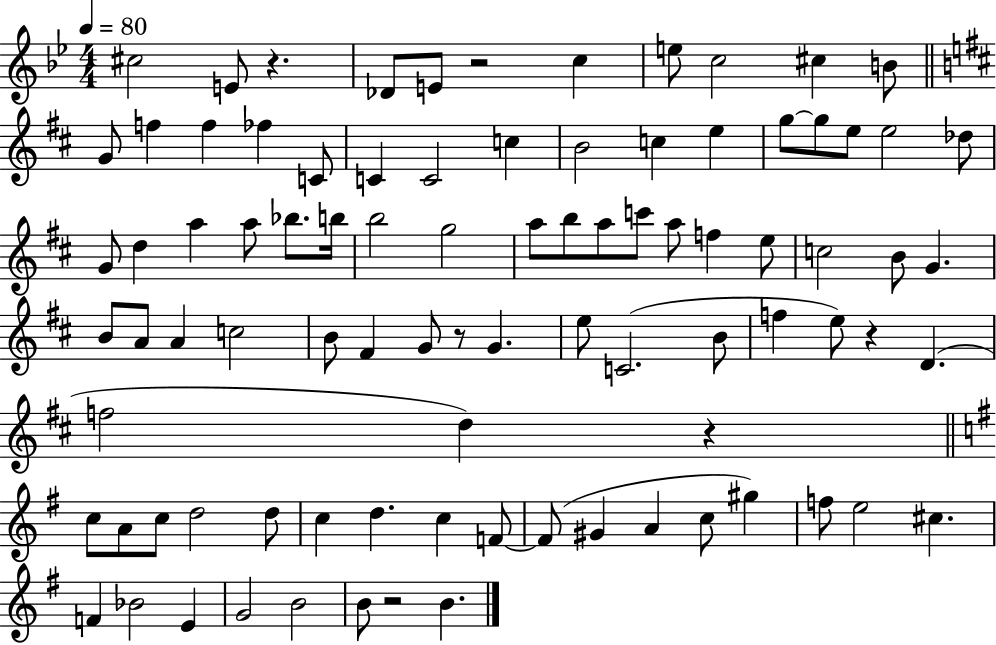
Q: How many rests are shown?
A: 6